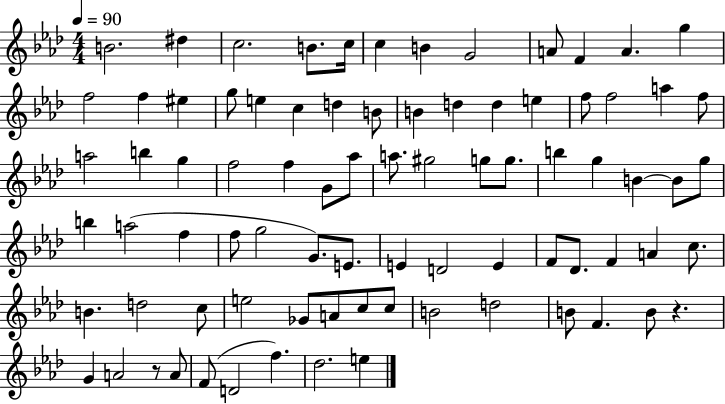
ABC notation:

X:1
T:
M:4/4
L:1/8
Q:1/4=90
K:Ab
=B6 ^d2 | c6 =B3/2 c/2 | c2 =B2 G4 | =A F2 =A3 g2 |
f4 f2 ^e2 | g =e2 c2 =d2 =B | =B2 =d2 =d2 =e2 | f f4 =a2 f |
=a4 =b2 g2 | f4 f2 G a | =a3/2 ^g4 =g =g3/2 | =b2 g2 =B2- =B g |
=b2 (=a4 f2 | f g4 G3/2) =E3/2 | =E2 =D4 =E2 | F D3/2 F2 =A2 c3/2 |
=B3 =d4 c | =e4 _G =A c c | =B4 =d4 | =B F3 =B z3 |
G2 =A4 z =A | (F =D4 f3) | d6 =e2 |]